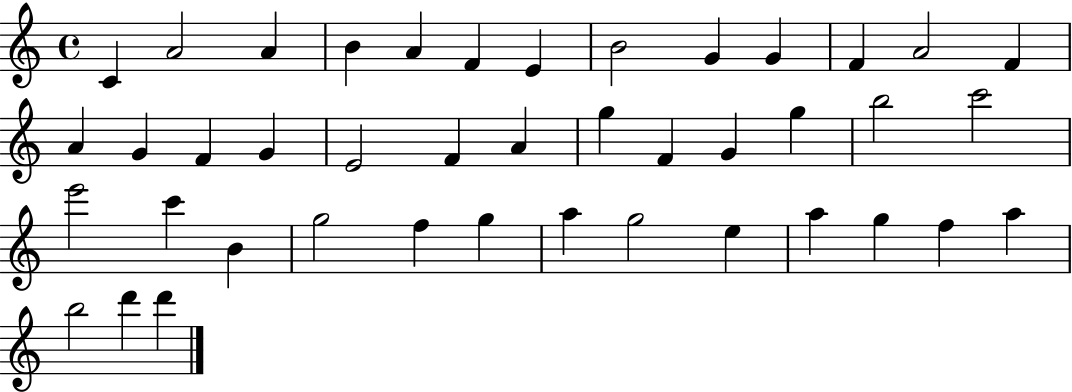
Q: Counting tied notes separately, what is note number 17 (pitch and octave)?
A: G4